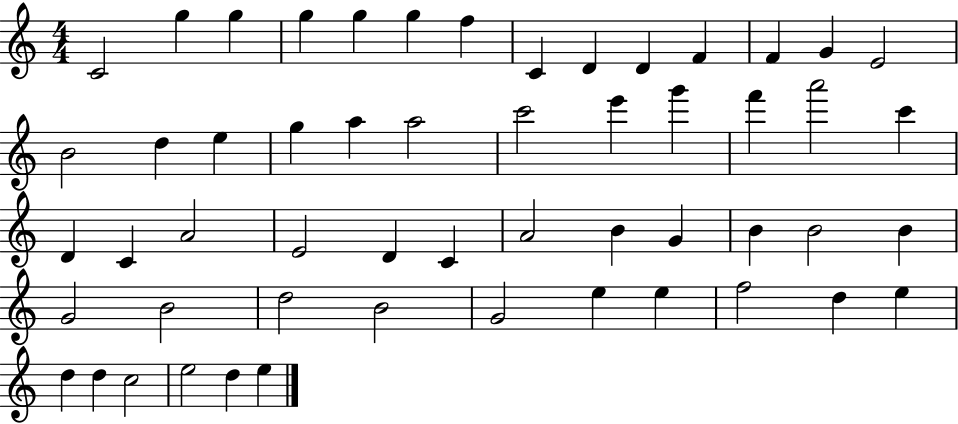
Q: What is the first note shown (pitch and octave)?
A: C4